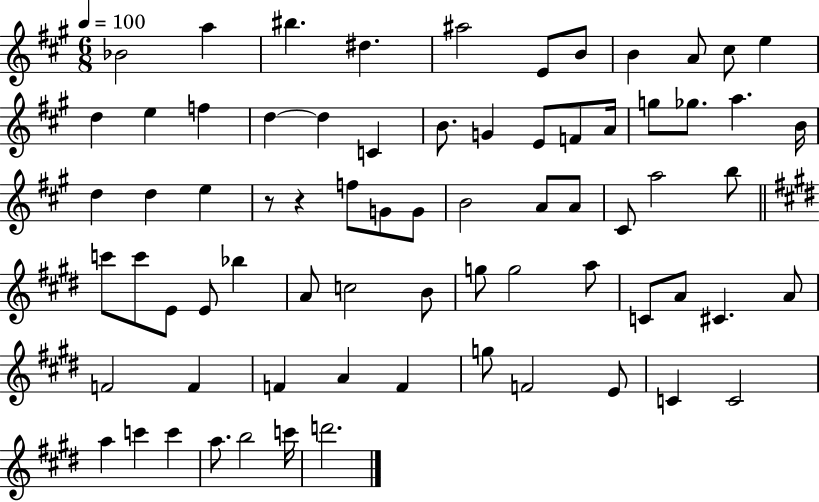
Bb4/h A5/q B#5/q. D#5/q. A#5/h E4/e B4/e B4/q A4/e C#5/e E5/q D5/q E5/q F5/q D5/q D5/q C4/q B4/e. G4/q E4/e F4/e A4/s G5/e Gb5/e. A5/q. B4/s D5/q D5/q E5/q R/e R/q F5/e G4/e G4/e B4/h A4/e A4/e C#4/e A5/h B5/e C6/e C6/e E4/e E4/e Bb5/q A4/e C5/h B4/e G5/e G5/h A5/e C4/e A4/e C#4/q. A4/e F4/h F4/q F4/q A4/q F4/q G5/e F4/h E4/e C4/q C4/h A5/q C6/q C6/q A5/e. B5/h C6/s D6/h.